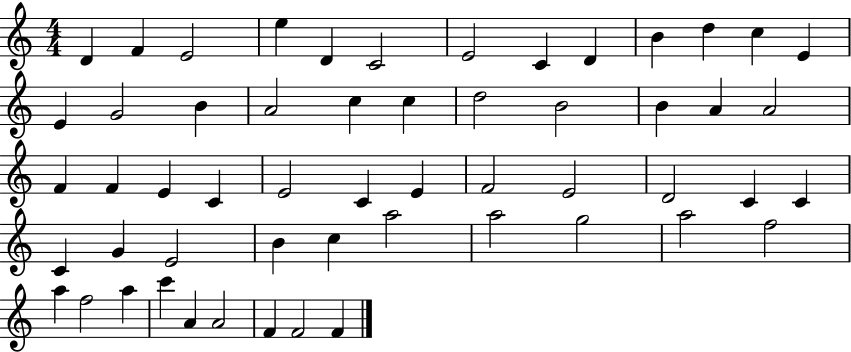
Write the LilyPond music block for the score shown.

{
  \clef treble
  \numericTimeSignature
  \time 4/4
  \key c \major
  d'4 f'4 e'2 | e''4 d'4 c'2 | e'2 c'4 d'4 | b'4 d''4 c''4 e'4 | \break e'4 g'2 b'4 | a'2 c''4 c''4 | d''2 b'2 | b'4 a'4 a'2 | \break f'4 f'4 e'4 c'4 | e'2 c'4 e'4 | f'2 e'2 | d'2 c'4 c'4 | \break c'4 g'4 e'2 | b'4 c''4 a''2 | a''2 g''2 | a''2 f''2 | \break a''4 f''2 a''4 | c'''4 a'4 a'2 | f'4 f'2 f'4 | \bar "|."
}